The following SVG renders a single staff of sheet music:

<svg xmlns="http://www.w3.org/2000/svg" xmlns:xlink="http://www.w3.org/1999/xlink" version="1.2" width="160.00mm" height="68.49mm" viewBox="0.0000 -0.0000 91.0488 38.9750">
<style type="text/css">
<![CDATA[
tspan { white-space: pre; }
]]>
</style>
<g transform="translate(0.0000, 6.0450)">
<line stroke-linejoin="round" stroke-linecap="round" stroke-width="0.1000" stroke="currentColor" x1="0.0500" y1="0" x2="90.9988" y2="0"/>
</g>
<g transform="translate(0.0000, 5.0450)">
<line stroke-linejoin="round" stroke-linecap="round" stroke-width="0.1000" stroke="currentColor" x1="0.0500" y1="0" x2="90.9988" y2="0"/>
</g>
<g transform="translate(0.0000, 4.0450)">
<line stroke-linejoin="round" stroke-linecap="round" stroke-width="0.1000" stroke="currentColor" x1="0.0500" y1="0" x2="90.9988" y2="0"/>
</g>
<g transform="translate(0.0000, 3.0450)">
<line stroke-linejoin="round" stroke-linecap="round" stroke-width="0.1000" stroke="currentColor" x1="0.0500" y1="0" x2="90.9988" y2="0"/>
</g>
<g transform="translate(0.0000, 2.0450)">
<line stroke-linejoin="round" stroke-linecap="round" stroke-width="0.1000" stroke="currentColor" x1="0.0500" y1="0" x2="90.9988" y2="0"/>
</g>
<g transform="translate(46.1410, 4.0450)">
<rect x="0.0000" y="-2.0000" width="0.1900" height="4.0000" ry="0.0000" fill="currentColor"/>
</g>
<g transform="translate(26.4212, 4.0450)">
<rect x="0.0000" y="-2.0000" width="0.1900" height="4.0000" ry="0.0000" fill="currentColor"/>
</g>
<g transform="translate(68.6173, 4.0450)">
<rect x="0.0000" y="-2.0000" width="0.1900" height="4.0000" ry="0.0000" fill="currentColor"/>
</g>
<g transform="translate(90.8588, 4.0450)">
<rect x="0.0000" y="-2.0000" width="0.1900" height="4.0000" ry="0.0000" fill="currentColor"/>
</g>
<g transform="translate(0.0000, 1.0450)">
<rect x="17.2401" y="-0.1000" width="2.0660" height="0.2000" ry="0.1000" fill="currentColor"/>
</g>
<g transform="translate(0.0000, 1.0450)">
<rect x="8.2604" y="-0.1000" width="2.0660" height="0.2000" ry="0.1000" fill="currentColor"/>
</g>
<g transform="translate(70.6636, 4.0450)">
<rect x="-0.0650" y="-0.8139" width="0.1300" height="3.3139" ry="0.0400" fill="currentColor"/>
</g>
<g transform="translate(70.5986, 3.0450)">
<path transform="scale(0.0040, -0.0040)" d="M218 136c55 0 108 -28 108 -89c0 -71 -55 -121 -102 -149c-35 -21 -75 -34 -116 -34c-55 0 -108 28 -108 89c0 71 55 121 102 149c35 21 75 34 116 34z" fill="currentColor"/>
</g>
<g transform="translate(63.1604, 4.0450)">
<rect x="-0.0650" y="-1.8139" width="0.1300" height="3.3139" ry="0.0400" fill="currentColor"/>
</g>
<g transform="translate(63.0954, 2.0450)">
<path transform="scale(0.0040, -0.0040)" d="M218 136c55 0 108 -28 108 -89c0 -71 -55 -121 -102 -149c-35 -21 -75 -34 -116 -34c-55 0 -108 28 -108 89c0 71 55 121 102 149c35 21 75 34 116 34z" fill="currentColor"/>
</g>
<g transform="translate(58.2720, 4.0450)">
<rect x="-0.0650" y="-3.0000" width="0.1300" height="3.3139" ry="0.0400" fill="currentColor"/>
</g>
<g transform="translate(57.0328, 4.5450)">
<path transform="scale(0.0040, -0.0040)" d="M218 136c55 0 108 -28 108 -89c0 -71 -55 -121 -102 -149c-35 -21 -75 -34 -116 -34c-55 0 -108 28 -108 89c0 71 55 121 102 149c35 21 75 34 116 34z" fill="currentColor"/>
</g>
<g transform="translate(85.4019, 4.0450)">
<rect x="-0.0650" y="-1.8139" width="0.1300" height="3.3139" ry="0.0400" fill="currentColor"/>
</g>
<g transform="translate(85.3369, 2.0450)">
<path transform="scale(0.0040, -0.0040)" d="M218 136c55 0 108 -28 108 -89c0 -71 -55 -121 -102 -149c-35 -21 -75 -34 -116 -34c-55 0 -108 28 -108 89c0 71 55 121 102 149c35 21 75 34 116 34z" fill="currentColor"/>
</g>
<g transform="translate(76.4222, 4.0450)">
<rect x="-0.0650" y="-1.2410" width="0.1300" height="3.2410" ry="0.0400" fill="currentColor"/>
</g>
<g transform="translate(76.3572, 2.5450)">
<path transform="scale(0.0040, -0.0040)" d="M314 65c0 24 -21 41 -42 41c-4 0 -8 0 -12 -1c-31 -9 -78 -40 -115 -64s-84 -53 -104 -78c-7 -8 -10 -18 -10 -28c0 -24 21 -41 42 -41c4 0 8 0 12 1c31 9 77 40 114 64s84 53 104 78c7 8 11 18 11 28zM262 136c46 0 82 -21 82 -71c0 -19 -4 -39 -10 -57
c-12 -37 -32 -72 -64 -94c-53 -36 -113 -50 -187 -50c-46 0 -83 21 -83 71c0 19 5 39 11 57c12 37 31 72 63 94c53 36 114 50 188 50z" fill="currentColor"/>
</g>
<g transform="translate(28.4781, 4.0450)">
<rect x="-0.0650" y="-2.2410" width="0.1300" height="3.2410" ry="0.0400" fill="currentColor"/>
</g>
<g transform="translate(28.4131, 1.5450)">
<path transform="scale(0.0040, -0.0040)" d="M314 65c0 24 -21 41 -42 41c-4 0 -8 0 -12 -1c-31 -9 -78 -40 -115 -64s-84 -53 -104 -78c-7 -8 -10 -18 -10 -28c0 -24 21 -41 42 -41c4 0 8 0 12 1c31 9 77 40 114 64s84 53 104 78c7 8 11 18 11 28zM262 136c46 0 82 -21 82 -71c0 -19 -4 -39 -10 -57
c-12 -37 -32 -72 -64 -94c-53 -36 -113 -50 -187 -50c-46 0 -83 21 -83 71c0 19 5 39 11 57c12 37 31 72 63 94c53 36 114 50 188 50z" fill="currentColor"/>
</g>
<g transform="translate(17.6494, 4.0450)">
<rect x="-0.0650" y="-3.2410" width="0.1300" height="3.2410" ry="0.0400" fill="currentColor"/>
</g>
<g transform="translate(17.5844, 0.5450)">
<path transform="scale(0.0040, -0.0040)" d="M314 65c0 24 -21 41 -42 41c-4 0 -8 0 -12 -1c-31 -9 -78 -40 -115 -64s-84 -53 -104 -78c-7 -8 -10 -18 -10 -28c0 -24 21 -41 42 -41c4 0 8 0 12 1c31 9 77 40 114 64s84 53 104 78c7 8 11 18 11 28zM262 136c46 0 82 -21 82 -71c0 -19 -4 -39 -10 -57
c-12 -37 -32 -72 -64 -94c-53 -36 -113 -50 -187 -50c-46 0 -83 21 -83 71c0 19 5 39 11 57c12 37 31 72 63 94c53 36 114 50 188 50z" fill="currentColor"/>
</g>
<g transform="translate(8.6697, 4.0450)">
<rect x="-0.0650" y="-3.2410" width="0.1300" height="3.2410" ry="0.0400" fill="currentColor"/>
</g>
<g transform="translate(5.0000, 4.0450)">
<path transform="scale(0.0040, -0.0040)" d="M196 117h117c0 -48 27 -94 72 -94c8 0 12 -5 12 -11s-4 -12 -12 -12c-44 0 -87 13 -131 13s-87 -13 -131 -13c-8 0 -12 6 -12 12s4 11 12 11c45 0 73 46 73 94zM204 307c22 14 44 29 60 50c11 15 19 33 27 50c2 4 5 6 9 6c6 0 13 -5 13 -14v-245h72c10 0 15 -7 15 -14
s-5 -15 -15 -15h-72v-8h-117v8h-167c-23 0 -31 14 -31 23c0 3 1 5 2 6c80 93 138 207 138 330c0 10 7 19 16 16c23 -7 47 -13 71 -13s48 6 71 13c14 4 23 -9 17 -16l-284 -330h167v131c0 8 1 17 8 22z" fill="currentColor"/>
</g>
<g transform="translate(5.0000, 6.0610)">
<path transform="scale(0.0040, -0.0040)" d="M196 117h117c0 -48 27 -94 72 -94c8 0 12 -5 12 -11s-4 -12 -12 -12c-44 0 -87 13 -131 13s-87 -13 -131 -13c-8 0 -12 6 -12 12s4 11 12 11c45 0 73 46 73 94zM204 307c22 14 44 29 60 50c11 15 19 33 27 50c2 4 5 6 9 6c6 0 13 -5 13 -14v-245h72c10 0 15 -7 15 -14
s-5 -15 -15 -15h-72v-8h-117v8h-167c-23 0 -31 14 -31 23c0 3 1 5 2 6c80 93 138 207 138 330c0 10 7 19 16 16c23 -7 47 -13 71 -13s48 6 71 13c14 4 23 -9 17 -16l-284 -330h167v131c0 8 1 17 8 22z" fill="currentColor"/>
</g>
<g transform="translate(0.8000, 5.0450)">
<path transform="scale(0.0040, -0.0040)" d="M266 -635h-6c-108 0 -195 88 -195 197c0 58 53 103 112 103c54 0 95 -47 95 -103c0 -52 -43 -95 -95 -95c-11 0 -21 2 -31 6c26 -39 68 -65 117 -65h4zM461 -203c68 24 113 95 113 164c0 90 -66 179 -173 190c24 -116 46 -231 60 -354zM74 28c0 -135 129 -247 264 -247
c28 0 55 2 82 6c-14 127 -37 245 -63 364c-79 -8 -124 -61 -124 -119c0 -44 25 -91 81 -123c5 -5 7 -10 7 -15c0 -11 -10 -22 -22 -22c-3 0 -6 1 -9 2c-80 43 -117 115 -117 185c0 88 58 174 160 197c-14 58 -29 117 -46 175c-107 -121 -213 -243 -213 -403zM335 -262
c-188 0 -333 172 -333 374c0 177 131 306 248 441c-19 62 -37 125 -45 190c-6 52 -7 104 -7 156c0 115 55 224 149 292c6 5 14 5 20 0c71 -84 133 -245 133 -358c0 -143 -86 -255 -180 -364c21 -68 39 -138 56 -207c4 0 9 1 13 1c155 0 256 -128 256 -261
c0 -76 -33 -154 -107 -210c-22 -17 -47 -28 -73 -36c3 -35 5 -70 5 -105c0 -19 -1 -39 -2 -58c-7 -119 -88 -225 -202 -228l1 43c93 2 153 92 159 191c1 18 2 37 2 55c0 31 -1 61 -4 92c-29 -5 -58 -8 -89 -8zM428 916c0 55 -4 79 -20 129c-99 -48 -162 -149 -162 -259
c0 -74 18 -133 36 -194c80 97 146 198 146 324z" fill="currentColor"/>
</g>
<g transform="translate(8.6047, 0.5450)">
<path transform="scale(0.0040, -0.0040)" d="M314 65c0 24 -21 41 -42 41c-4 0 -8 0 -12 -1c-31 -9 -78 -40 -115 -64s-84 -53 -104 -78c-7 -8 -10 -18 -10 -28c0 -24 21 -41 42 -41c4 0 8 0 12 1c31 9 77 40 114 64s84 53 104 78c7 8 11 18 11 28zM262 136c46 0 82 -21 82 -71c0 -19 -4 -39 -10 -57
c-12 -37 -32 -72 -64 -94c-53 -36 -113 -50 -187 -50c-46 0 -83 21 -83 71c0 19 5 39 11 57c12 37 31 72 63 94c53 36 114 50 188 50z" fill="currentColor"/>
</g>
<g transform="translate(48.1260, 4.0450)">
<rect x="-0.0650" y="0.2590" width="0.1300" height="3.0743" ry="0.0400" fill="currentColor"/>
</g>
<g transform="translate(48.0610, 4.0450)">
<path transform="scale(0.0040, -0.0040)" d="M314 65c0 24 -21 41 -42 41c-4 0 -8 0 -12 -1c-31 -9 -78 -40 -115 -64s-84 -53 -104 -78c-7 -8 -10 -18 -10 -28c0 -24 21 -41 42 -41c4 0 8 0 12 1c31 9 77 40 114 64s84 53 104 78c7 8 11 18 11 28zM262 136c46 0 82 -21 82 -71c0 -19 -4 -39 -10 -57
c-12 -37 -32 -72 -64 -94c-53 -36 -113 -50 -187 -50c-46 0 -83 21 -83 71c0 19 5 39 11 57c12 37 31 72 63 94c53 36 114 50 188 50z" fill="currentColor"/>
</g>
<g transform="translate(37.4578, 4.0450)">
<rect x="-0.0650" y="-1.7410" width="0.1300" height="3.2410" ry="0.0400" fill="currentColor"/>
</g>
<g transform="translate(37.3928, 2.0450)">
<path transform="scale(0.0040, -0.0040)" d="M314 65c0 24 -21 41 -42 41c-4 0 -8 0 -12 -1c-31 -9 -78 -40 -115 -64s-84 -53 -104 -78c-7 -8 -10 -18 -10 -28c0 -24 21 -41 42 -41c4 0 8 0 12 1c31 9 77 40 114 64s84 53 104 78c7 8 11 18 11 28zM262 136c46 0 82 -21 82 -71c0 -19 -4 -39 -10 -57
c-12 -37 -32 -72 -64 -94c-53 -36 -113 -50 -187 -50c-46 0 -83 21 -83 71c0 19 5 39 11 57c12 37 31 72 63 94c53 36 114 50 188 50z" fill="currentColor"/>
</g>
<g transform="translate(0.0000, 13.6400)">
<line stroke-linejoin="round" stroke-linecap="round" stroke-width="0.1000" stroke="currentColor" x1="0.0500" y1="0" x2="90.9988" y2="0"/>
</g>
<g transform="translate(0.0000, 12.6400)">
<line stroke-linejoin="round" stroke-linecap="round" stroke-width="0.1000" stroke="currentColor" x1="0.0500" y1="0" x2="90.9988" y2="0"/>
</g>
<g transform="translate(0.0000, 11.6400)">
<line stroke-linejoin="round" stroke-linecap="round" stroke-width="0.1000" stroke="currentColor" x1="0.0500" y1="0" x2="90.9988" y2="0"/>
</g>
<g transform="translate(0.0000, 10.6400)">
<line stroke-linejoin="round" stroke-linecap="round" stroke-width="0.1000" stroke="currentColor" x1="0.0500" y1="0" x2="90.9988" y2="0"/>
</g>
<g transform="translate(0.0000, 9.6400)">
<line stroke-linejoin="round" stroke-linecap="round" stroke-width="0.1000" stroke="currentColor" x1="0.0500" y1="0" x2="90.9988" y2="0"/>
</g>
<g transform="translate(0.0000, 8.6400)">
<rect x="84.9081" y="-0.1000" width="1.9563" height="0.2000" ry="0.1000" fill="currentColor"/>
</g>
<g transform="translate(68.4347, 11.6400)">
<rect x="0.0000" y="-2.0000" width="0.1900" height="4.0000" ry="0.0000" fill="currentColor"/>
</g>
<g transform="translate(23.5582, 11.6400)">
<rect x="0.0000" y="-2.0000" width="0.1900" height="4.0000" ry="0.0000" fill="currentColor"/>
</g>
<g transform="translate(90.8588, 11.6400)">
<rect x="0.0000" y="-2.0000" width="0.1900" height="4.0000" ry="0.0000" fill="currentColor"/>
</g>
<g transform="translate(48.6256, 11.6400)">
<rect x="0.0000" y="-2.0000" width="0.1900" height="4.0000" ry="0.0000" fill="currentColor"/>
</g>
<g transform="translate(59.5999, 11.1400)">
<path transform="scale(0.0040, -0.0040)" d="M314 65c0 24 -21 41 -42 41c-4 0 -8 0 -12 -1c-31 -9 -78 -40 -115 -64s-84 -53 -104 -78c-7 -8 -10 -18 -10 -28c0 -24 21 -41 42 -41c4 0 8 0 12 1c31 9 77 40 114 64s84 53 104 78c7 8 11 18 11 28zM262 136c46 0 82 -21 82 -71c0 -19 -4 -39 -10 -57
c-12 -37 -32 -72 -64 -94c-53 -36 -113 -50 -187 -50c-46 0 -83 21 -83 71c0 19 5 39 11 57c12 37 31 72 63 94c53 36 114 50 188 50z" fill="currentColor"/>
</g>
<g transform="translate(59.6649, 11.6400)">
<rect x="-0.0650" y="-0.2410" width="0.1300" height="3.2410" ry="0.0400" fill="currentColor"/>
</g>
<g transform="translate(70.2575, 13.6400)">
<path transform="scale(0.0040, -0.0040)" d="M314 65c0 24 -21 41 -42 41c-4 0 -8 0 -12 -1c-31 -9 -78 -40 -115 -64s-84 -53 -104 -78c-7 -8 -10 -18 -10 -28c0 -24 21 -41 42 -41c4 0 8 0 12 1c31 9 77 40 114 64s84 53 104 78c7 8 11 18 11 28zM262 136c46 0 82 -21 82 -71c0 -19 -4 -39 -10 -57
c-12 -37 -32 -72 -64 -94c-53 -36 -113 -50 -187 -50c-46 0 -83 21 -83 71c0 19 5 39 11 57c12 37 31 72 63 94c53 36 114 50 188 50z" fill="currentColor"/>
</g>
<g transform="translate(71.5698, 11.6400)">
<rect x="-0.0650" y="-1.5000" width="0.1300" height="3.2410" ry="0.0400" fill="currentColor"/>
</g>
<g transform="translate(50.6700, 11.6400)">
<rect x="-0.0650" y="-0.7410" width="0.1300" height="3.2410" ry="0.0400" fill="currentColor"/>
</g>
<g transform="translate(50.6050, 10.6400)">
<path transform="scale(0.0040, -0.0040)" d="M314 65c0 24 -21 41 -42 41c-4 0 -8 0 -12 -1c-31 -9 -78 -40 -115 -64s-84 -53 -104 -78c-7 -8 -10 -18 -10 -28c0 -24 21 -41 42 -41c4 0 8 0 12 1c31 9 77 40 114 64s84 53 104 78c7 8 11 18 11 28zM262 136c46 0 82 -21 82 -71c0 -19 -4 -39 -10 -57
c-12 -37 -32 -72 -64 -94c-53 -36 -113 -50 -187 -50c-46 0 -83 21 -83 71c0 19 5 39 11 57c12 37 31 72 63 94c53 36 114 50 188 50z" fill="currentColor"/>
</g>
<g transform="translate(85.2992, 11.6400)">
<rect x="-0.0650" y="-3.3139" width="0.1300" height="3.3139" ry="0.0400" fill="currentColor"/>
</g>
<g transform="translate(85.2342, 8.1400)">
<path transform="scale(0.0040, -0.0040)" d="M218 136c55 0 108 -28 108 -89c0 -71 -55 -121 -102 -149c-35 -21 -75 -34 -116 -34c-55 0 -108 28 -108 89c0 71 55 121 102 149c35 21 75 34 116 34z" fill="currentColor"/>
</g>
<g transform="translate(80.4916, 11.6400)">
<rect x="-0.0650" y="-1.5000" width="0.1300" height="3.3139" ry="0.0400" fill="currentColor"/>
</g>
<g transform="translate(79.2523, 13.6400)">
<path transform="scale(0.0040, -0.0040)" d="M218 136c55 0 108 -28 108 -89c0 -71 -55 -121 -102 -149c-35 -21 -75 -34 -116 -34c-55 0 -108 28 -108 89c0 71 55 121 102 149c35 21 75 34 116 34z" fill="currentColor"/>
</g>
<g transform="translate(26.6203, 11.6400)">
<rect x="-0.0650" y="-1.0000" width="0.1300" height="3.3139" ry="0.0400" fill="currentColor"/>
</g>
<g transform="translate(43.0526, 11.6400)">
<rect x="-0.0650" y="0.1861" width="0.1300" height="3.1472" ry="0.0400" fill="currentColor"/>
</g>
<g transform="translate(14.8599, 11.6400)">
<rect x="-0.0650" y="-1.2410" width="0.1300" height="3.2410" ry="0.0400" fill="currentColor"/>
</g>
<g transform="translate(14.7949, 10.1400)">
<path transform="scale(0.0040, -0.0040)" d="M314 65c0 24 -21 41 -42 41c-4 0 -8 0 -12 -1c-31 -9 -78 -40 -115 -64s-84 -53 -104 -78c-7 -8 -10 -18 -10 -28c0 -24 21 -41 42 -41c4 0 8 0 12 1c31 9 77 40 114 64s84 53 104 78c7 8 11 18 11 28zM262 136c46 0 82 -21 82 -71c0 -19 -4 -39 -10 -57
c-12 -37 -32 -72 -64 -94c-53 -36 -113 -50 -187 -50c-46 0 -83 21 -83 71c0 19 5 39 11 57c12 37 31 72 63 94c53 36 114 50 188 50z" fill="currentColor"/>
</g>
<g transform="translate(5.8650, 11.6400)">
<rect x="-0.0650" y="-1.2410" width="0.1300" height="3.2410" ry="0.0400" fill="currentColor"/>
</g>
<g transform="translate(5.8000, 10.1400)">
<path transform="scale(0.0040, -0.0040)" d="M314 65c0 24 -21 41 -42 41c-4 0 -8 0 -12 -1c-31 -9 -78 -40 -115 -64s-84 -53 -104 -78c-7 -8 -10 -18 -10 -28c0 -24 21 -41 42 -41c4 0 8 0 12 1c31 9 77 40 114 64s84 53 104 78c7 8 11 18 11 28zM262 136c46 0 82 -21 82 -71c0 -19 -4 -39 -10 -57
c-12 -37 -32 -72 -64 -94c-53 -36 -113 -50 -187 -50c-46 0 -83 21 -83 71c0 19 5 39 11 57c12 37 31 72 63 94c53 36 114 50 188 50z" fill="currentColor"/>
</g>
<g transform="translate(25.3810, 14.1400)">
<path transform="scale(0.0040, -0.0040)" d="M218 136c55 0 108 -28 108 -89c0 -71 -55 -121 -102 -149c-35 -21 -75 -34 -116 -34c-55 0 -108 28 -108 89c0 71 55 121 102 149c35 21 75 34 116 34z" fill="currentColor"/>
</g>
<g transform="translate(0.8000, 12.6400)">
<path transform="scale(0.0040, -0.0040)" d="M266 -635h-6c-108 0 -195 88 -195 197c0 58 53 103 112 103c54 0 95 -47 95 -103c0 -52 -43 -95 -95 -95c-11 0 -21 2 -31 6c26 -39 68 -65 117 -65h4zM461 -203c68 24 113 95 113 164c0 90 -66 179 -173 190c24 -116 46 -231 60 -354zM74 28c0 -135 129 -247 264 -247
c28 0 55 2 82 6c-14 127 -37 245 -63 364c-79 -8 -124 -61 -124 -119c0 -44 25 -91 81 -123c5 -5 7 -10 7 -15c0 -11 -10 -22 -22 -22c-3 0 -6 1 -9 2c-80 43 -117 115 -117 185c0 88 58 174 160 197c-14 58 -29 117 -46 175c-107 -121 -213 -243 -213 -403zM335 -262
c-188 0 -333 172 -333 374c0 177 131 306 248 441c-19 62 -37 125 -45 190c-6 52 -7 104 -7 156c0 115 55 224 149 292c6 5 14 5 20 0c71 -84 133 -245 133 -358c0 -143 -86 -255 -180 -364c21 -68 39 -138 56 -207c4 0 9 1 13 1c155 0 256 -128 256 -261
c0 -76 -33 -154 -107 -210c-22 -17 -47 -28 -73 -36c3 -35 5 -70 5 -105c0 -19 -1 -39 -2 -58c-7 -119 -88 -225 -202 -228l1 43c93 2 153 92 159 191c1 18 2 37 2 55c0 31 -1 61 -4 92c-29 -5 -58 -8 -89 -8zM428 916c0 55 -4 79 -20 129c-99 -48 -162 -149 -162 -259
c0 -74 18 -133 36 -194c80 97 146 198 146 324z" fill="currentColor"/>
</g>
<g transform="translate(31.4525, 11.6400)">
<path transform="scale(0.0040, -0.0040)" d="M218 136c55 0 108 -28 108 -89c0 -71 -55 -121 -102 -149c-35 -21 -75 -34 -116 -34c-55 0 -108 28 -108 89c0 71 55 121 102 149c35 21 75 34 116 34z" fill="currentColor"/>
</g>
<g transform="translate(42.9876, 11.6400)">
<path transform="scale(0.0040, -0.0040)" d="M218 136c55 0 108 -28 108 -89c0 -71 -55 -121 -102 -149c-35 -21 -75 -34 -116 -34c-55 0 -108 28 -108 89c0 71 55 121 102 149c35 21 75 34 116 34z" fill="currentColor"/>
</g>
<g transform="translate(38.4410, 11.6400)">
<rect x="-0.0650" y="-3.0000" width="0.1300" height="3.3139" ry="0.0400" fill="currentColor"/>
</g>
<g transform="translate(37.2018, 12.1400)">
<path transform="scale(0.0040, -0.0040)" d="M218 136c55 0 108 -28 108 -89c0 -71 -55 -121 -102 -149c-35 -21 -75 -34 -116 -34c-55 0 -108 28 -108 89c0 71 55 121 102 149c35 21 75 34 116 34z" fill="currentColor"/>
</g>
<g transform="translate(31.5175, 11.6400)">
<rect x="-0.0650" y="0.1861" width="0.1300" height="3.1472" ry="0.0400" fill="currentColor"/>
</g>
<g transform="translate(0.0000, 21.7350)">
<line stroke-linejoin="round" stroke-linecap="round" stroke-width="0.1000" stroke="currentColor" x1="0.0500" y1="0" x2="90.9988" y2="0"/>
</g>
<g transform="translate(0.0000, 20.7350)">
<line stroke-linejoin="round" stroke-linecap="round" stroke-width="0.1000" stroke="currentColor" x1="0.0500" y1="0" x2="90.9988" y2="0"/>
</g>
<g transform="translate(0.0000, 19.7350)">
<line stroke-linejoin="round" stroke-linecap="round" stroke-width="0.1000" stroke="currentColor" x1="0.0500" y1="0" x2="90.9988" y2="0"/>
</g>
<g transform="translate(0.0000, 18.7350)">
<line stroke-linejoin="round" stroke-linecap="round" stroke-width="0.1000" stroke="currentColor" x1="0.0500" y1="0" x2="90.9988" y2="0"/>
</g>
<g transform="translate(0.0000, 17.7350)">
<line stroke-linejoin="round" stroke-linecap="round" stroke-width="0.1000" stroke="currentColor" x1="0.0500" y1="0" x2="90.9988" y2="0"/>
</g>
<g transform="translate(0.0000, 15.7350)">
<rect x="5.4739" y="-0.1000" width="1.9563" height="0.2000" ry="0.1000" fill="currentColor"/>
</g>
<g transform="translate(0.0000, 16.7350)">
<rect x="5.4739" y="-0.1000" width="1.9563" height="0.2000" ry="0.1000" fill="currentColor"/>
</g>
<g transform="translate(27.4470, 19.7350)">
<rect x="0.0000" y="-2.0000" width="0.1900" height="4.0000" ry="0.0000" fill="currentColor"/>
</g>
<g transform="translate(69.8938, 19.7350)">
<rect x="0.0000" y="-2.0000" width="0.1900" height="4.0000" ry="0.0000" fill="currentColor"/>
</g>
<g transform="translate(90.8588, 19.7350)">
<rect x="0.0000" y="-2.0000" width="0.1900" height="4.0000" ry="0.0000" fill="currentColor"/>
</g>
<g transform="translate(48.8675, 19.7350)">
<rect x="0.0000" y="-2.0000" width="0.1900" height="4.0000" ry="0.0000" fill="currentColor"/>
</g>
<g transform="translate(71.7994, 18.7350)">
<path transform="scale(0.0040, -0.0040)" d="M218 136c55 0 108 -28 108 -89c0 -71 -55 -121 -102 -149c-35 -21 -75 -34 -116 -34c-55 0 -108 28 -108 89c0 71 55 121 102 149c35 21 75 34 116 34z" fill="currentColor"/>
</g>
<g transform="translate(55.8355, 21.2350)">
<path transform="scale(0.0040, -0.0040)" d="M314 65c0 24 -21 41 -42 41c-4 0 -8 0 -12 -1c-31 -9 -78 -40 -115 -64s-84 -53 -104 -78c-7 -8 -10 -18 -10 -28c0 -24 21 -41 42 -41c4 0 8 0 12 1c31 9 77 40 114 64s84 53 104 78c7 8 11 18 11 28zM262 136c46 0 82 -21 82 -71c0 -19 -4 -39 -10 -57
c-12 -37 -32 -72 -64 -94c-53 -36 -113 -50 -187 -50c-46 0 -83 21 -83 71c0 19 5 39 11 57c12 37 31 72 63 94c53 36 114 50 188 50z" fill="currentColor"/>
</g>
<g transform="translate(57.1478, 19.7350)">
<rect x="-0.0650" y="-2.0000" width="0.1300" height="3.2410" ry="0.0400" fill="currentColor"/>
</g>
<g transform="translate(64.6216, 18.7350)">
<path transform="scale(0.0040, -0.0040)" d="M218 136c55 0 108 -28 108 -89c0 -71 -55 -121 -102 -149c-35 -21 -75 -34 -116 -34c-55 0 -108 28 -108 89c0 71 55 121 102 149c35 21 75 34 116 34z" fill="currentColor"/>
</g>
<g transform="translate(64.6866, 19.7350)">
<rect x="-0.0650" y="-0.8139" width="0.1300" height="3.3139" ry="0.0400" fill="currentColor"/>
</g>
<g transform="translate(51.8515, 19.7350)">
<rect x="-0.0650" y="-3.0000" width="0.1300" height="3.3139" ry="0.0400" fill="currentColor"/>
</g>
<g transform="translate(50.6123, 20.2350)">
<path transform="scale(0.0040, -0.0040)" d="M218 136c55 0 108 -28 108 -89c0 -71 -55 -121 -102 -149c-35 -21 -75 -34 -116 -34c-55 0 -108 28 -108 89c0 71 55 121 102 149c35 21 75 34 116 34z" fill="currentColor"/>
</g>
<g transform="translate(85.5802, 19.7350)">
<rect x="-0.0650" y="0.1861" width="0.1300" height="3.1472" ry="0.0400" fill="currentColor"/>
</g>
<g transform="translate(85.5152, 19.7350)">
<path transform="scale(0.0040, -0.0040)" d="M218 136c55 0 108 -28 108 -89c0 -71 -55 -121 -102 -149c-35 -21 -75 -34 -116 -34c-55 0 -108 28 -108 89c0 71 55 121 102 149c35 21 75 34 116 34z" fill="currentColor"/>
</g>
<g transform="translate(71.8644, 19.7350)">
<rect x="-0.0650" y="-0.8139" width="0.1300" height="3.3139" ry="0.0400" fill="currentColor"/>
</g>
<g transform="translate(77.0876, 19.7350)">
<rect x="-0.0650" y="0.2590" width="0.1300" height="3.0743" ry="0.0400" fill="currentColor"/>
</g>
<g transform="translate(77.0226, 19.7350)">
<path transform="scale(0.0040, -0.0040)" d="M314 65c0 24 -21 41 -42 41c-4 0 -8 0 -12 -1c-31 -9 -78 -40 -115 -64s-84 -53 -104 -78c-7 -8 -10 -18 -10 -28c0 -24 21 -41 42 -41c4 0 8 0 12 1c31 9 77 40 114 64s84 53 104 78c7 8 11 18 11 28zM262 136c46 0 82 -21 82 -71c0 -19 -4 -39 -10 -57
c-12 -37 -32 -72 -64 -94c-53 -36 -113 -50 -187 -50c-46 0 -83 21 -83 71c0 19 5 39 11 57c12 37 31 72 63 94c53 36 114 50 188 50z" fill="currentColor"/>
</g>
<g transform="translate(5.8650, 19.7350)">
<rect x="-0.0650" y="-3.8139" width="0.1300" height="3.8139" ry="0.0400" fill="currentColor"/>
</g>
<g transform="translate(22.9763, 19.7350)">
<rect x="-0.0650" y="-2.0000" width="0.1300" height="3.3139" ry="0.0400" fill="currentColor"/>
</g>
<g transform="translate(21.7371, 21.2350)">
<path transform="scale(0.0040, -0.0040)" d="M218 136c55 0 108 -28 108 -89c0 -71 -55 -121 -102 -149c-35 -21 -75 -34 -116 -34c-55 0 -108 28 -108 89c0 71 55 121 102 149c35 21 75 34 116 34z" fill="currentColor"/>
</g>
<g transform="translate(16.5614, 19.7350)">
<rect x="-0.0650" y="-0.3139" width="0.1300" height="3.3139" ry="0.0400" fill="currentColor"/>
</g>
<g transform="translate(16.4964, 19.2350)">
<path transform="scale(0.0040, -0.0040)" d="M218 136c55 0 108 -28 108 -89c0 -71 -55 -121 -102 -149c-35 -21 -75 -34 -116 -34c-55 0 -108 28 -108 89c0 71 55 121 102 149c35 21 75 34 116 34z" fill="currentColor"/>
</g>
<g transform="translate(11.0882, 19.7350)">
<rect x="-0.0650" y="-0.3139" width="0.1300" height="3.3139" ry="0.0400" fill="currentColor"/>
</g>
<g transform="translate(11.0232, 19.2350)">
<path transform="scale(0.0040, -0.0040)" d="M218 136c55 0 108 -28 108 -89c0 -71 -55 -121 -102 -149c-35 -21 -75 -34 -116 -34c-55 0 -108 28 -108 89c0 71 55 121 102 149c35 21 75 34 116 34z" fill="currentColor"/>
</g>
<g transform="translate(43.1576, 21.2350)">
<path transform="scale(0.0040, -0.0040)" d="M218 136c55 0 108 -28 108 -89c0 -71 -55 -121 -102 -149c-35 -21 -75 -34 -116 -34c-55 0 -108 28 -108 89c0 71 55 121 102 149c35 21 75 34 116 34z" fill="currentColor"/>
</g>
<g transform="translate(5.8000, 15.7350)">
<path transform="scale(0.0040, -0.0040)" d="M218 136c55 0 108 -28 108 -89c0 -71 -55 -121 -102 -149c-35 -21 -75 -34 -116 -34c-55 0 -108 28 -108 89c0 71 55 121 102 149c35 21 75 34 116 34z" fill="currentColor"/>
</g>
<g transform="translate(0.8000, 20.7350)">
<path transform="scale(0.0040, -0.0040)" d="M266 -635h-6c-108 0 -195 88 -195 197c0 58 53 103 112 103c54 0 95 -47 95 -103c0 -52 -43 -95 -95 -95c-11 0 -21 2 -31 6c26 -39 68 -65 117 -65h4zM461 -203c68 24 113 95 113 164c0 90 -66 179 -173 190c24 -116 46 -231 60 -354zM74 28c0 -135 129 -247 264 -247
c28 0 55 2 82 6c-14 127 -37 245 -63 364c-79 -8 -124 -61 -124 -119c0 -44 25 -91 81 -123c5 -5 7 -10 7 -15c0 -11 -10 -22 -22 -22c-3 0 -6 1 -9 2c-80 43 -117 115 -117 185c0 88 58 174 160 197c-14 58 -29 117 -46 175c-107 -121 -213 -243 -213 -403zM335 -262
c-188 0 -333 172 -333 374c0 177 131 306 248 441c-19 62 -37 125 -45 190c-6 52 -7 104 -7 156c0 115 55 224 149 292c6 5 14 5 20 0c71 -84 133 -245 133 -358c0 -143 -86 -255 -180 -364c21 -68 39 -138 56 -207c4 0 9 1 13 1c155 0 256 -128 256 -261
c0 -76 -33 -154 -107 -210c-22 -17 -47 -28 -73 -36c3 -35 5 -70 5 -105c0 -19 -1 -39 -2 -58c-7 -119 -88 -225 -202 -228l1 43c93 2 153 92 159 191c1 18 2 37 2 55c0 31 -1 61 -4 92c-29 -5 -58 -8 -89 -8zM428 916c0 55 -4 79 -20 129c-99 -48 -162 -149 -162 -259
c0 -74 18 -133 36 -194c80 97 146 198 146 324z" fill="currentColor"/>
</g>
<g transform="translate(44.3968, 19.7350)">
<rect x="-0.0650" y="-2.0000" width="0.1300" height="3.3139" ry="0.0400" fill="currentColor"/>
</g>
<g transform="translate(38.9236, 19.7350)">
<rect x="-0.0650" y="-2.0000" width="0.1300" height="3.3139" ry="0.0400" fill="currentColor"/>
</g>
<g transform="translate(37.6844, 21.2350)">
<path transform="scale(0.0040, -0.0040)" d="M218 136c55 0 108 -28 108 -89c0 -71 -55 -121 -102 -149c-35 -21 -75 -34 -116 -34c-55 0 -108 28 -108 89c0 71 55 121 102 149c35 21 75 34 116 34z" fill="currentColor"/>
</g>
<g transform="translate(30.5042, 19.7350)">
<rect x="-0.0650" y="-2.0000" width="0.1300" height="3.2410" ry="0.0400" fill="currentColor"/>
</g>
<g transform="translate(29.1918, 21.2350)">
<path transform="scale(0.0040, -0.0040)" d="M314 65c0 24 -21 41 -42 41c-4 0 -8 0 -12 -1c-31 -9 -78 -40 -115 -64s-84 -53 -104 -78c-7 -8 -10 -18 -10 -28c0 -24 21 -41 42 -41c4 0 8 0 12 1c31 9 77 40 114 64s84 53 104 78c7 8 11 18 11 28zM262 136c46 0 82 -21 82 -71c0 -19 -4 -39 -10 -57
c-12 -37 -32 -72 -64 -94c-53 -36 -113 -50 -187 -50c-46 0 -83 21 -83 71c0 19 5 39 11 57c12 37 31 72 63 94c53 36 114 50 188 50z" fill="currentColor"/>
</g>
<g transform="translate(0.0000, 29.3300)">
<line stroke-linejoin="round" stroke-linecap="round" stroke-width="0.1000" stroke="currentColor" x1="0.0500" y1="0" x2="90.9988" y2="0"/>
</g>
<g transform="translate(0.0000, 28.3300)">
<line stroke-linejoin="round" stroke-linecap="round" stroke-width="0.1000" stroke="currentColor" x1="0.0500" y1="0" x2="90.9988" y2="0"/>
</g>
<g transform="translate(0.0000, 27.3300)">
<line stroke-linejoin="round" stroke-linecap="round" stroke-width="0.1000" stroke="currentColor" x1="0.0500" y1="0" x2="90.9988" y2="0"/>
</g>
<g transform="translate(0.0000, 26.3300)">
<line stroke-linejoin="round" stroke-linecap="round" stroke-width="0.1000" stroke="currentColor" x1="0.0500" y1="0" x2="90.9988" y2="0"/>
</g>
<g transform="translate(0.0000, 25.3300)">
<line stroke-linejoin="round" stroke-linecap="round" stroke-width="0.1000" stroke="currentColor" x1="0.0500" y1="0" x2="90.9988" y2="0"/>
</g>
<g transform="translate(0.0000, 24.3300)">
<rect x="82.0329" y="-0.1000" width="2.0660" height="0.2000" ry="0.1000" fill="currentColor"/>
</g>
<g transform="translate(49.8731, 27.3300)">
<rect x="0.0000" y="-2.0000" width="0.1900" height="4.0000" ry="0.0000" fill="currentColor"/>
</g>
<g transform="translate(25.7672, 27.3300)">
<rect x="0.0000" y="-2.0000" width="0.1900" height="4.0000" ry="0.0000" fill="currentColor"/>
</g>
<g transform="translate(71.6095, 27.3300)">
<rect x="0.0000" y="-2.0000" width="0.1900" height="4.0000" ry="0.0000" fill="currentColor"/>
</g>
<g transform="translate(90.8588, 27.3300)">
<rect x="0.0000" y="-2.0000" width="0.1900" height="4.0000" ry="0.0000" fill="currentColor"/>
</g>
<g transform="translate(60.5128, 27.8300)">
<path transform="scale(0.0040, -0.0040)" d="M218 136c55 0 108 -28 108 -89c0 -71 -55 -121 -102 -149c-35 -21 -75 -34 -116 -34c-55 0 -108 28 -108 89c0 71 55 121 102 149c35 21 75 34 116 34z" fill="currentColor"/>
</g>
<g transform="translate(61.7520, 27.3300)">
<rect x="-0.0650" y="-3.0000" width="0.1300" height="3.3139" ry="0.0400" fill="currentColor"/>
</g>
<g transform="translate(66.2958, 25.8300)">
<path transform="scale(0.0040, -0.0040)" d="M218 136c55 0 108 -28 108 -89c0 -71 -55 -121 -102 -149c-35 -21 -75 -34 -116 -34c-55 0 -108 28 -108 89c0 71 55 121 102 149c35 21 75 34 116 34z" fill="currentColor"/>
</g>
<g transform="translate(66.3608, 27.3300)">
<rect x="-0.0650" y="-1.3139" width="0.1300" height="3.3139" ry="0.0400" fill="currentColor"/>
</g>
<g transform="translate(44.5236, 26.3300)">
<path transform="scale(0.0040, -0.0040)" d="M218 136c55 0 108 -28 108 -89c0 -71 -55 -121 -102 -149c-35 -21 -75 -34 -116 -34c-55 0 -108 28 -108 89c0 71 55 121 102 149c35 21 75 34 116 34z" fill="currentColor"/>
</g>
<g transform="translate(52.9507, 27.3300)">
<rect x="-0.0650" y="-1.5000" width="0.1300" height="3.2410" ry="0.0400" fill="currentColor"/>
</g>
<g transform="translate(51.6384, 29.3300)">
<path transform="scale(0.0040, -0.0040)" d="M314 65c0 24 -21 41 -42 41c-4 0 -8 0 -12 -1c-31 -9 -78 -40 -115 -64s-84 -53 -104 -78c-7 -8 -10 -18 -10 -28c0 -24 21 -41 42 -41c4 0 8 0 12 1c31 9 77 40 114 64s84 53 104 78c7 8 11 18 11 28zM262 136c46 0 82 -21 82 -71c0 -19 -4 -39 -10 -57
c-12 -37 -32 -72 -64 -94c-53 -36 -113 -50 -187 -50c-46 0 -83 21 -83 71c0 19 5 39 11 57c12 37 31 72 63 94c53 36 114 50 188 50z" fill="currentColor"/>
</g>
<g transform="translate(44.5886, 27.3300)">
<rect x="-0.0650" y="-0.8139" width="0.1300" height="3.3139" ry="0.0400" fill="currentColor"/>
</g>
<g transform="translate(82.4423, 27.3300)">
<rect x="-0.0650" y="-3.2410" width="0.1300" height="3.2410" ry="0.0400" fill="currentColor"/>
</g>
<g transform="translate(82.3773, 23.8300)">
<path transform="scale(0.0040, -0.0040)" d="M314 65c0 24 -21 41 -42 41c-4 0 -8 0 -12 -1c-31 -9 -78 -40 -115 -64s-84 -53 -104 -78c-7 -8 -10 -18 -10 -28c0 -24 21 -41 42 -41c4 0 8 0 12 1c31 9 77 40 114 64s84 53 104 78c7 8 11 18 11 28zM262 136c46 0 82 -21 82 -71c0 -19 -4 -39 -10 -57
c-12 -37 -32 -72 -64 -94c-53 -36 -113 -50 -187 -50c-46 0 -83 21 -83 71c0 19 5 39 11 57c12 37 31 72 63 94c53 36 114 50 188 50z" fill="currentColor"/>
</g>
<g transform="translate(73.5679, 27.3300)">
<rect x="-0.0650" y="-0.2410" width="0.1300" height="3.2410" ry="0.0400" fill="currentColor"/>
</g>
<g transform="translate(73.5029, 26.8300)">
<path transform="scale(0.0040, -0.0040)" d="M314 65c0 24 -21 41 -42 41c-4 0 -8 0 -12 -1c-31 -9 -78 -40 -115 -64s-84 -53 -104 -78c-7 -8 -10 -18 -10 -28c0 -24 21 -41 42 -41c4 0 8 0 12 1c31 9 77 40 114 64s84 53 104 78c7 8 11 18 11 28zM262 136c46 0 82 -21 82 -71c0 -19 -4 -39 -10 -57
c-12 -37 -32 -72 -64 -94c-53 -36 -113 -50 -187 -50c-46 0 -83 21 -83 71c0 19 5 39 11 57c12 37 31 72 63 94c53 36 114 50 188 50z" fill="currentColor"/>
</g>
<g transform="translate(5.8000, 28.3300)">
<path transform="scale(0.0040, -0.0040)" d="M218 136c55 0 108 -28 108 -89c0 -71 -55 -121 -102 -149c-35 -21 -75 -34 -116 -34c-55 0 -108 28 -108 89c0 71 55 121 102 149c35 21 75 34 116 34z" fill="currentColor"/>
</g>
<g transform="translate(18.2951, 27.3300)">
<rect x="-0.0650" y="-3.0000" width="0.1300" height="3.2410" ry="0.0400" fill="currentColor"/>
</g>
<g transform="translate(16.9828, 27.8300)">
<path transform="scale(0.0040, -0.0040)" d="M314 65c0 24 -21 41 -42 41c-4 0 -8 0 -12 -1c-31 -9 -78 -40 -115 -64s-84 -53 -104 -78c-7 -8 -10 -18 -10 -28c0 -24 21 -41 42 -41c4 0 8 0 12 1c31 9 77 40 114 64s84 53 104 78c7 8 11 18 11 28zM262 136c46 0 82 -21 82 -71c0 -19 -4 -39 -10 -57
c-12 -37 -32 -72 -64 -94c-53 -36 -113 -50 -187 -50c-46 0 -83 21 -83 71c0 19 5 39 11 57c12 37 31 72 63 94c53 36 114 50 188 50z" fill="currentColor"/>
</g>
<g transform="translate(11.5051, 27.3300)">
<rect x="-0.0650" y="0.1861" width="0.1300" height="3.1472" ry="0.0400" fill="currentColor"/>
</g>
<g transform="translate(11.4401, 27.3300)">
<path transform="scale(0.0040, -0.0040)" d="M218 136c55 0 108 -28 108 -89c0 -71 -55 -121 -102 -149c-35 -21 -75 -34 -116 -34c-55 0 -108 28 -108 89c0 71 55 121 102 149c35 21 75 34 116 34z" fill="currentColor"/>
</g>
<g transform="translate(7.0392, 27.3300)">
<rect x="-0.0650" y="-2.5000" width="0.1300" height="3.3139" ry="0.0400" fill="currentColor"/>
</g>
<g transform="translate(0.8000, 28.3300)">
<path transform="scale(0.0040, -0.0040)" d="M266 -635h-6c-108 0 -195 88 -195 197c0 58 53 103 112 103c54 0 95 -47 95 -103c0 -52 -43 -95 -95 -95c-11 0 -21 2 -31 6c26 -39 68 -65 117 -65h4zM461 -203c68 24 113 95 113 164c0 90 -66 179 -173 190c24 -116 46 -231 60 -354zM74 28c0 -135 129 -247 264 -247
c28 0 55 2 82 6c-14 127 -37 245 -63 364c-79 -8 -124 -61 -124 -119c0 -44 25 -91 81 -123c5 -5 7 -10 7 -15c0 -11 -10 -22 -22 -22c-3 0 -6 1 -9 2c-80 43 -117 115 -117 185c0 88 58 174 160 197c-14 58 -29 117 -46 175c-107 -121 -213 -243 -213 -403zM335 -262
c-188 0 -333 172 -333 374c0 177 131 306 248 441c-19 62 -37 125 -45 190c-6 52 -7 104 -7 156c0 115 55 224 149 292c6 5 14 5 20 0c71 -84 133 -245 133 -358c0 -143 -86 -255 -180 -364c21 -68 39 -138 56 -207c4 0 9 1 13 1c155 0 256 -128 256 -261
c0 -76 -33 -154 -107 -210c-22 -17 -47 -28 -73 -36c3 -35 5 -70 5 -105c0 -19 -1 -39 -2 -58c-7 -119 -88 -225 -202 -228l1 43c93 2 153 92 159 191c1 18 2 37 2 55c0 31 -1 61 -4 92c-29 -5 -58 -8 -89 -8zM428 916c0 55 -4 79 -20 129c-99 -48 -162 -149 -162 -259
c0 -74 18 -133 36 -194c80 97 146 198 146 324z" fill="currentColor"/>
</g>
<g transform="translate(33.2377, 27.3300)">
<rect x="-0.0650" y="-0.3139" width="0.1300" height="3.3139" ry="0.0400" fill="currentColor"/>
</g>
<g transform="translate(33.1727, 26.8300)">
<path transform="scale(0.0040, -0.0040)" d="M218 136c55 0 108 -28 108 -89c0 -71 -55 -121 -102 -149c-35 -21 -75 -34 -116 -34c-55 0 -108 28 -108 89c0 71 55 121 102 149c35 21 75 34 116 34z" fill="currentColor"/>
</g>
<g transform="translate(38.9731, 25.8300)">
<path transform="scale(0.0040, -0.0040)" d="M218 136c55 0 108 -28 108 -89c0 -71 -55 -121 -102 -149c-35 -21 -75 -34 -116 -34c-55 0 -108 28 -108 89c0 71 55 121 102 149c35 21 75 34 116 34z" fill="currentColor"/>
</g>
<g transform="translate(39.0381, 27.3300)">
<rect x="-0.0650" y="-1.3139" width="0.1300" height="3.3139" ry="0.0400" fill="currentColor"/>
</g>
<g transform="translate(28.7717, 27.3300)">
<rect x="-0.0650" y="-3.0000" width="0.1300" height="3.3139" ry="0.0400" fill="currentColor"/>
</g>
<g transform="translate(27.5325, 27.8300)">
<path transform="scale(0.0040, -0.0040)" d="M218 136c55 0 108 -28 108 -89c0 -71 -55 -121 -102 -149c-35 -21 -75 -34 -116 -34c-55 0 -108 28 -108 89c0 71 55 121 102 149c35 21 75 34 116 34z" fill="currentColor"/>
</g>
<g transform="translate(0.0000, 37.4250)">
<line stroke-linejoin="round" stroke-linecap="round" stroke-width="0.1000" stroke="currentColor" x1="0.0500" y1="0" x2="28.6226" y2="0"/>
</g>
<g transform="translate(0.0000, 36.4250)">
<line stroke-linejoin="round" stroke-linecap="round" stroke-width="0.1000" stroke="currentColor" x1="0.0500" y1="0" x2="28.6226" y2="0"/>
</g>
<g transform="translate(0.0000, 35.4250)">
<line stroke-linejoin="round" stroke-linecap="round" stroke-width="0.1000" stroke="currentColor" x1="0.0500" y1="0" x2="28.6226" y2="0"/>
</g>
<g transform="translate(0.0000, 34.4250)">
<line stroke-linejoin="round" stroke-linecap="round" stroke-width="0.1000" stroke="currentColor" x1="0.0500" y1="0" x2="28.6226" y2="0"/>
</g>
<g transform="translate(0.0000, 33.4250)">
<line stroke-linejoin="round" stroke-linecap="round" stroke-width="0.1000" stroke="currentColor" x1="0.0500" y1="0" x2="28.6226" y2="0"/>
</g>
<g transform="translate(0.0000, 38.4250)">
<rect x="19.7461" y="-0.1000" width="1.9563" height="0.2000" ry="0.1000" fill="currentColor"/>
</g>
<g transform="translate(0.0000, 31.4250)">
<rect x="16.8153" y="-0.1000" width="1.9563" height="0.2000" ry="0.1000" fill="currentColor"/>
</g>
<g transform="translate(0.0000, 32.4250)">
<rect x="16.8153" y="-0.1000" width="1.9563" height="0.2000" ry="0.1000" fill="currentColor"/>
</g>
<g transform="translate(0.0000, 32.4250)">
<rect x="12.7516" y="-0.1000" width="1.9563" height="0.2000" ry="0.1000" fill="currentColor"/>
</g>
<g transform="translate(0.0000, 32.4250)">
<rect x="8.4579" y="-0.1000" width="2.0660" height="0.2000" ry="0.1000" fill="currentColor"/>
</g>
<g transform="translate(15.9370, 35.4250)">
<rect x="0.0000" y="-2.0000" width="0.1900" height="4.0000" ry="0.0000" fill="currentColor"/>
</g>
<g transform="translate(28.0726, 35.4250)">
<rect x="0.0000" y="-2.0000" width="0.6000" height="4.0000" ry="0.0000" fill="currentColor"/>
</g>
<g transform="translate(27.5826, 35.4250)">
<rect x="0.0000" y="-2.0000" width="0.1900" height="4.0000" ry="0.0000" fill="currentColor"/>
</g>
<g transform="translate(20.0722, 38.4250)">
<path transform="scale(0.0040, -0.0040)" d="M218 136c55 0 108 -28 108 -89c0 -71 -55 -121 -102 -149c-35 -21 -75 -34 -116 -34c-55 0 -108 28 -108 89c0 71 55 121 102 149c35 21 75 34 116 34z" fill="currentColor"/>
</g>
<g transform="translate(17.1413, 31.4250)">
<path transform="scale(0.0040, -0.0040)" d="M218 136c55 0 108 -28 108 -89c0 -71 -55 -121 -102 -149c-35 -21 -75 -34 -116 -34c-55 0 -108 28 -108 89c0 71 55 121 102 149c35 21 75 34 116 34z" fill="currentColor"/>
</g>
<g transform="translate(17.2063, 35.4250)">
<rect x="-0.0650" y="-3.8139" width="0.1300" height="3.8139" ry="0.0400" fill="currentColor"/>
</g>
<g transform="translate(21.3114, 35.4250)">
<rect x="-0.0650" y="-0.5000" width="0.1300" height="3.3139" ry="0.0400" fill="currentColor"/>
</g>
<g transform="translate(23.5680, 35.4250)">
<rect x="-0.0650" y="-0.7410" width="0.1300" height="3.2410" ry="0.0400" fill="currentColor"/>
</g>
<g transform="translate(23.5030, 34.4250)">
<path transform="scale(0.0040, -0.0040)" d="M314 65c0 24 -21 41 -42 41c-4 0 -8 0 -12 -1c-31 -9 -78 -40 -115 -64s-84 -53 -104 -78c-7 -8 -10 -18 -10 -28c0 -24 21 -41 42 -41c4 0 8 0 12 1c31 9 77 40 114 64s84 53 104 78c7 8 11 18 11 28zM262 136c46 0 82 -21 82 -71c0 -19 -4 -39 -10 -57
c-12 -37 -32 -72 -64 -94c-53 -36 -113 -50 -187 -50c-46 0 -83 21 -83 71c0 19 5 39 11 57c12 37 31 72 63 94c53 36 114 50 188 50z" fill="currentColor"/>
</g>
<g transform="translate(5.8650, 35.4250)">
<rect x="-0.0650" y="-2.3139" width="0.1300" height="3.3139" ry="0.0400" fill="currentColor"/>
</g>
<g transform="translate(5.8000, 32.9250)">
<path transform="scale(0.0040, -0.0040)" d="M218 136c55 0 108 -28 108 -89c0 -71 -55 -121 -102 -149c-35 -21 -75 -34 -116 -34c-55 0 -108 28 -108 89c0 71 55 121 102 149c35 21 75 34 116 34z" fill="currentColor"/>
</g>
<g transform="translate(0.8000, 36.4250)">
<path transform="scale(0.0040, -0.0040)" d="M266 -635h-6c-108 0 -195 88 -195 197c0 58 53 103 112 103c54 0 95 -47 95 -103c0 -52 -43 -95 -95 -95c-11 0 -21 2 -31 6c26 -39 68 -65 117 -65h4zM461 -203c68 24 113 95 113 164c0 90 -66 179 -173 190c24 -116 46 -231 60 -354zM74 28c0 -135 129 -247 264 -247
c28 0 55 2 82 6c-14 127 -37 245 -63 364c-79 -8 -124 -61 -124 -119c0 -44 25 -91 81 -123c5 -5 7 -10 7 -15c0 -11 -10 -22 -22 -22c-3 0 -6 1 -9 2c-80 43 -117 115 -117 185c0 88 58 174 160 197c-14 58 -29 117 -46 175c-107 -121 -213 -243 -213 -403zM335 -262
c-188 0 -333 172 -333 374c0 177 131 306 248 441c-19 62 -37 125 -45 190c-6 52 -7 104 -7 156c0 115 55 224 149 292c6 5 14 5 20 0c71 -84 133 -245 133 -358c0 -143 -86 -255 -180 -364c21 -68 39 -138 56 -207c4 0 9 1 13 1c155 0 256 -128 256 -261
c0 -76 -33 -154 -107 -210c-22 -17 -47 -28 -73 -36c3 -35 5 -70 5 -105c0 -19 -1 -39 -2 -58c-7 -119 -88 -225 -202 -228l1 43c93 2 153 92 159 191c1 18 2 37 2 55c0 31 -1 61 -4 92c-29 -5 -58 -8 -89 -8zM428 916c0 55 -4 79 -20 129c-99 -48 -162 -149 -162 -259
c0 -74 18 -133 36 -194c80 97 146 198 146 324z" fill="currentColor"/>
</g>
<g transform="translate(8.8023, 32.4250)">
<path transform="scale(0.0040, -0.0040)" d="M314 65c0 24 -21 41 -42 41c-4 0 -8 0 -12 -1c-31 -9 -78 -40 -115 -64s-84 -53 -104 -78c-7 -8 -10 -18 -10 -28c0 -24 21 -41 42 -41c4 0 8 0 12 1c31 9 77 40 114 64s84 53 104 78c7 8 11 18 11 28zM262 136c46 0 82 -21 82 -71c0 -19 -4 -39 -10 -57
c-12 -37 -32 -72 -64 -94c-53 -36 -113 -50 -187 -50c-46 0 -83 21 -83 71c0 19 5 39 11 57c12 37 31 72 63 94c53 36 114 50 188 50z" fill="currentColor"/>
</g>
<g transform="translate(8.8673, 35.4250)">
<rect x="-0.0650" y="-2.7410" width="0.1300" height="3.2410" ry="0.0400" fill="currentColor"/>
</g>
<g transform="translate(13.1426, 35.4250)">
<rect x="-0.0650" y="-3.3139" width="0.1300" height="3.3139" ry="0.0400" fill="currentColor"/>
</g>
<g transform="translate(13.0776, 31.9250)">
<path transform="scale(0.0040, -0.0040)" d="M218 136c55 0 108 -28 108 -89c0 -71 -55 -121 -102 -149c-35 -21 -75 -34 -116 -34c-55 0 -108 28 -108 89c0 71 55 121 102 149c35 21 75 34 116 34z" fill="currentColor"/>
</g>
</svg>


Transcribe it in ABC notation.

X:1
T:
M:4/4
L:1/8
K:C
b4 b4 | g4 f4 | B4 A2 f2 | d2 e4 f2 |
e4 e4 | D2 B2 A2 B2 | d4 c4 | E4 E2 b2 |
c'2 c2 c2 F2 | F4 F2 F2 | A2 F4 d2 | d2 B4 B2 |
G2 B2 A4 | A2 c2 e2 d2 | E4 A2 e2 | c4 b4 |
g2 a4 b2 | c'2 C2 d4 |]